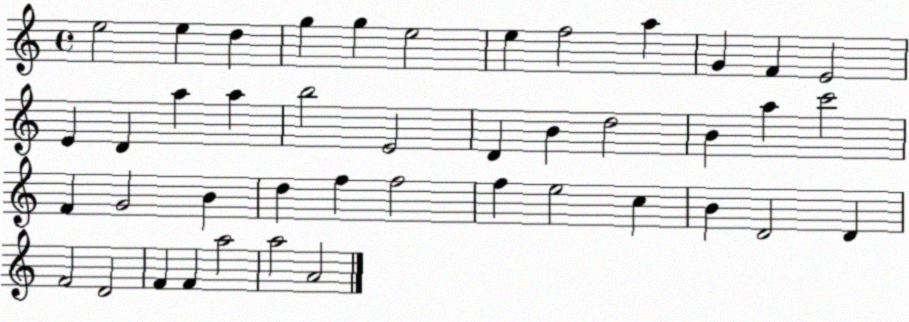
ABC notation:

X:1
T:
M:C
L:1/8
K:C
e4 e2 d2 | g2 g2 e4 | e2 f4 a2 | G2 F2 E4 |
E2 D2 a2 a2 | b4 E4 | D2 B2 d4 | B2 a2 c'4 |
F2 G4 B2 | d2 f2 f4 | f2 e4 c2 | B2 D4 D2 |
F4 D4 | F2 F2 a4 | a4 A4 |]